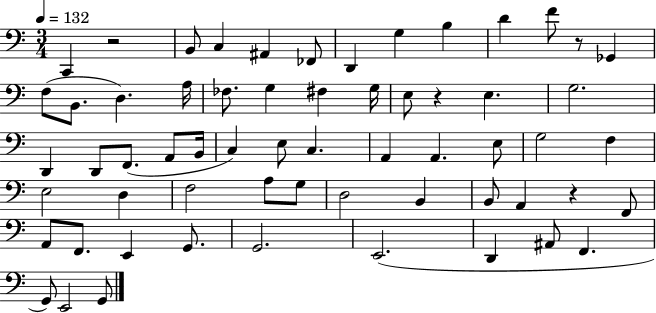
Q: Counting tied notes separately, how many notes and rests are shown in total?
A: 61